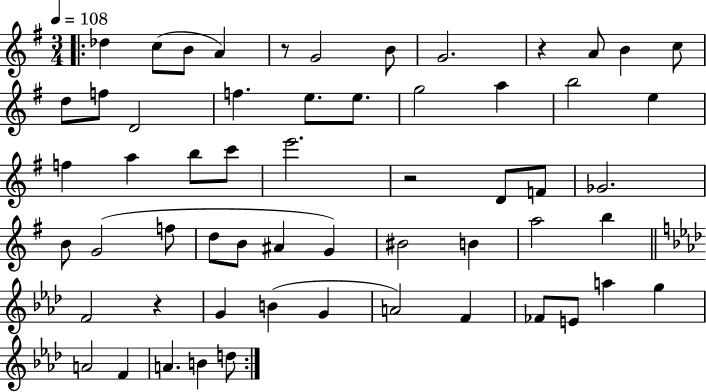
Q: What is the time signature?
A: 3/4